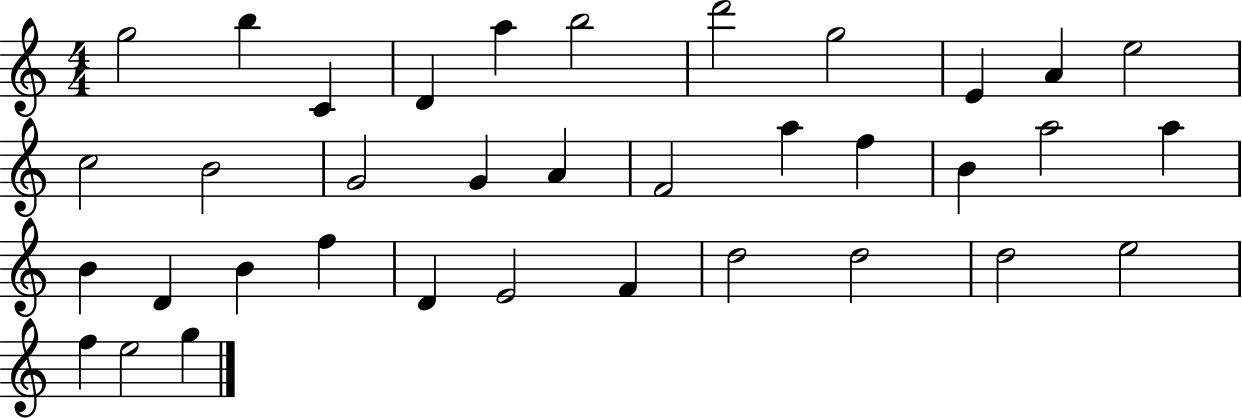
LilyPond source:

{
  \clef treble
  \numericTimeSignature
  \time 4/4
  \key c \major
  g''2 b''4 c'4 | d'4 a''4 b''2 | d'''2 g''2 | e'4 a'4 e''2 | \break c''2 b'2 | g'2 g'4 a'4 | f'2 a''4 f''4 | b'4 a''2 a''4 | \break b'4 d'4 b'4 f''4 | d'4 e'2 f'4 | d''2 d''2 | d''2 e''2 | \break f''4 e''2 g''4 | \bar "|."
}